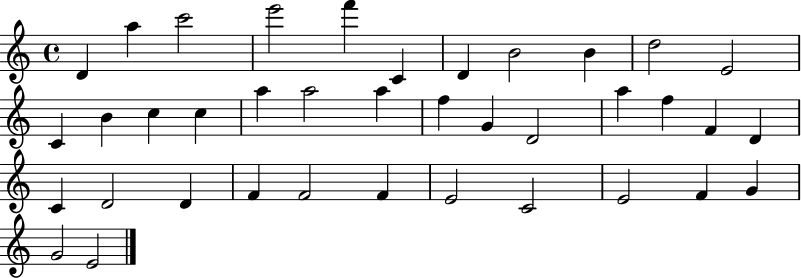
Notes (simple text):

D4/q A5/q C6/h E6/h F6/q C4/q D4/q B4/h B4/q D5/h E4/h C4/q B4/q C5/q C5/q A5/q A5/h A5/q F5/q G4/q D4/h A5/q F5/q F4/q D4/q C4/q D4/h D4/q F4/q F4/h F4/q E4/h C4/h E4/h F4/q G4/q G4/h E4/h